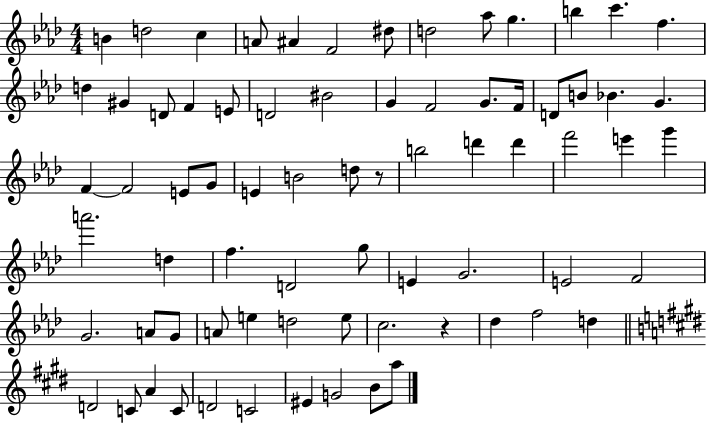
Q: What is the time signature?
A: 4/4